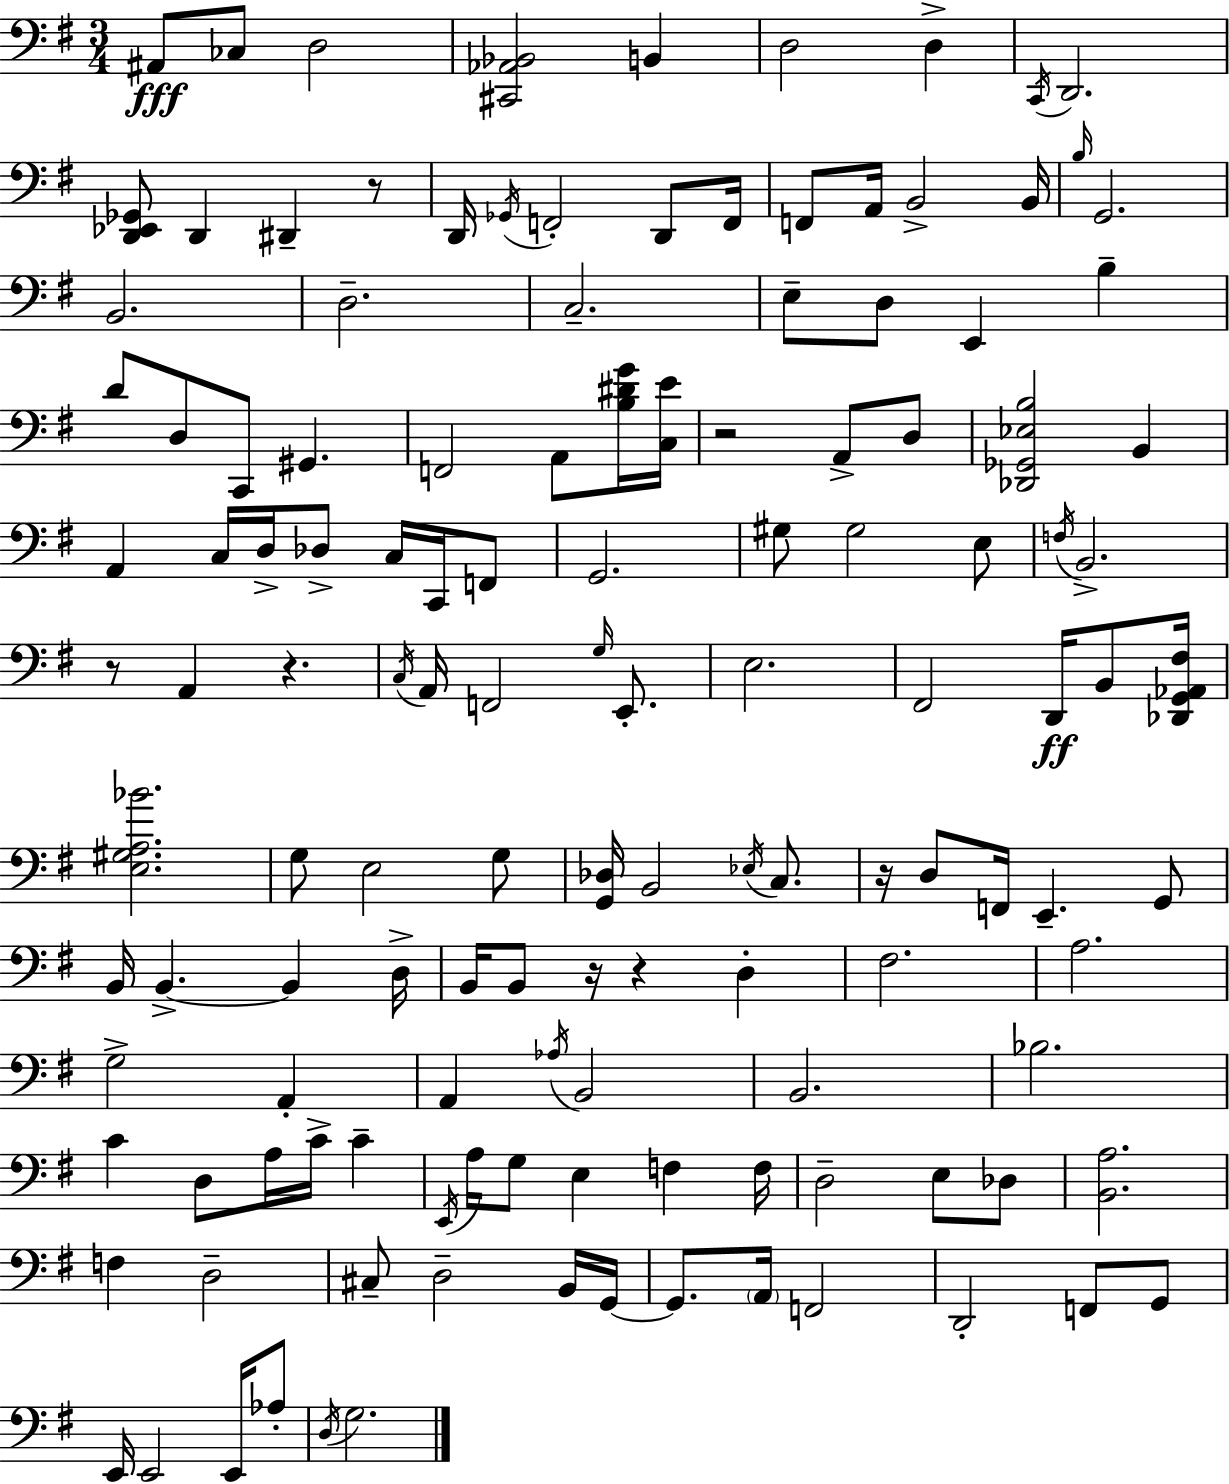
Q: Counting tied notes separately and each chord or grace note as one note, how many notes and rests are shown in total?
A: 134